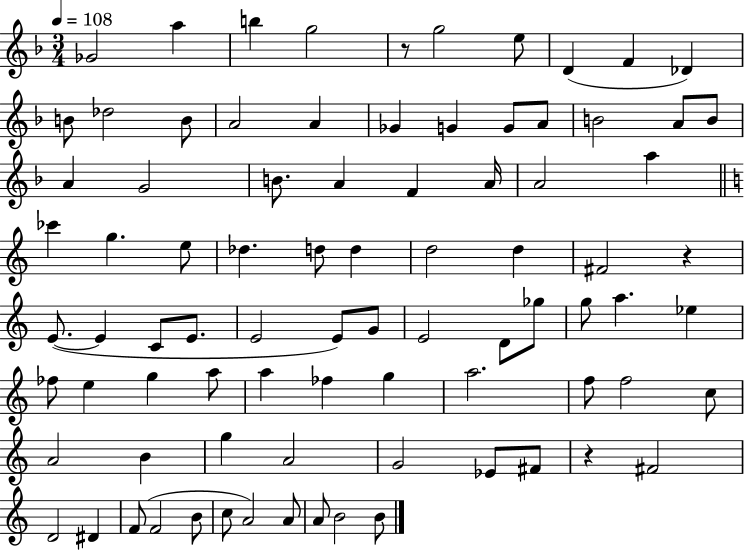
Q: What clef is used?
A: treble